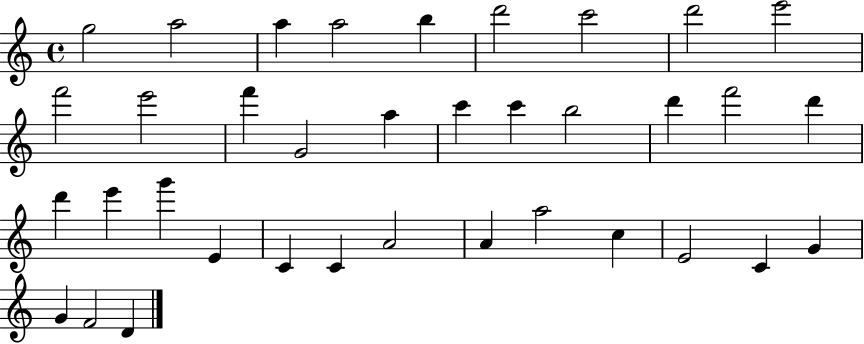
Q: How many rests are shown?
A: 0